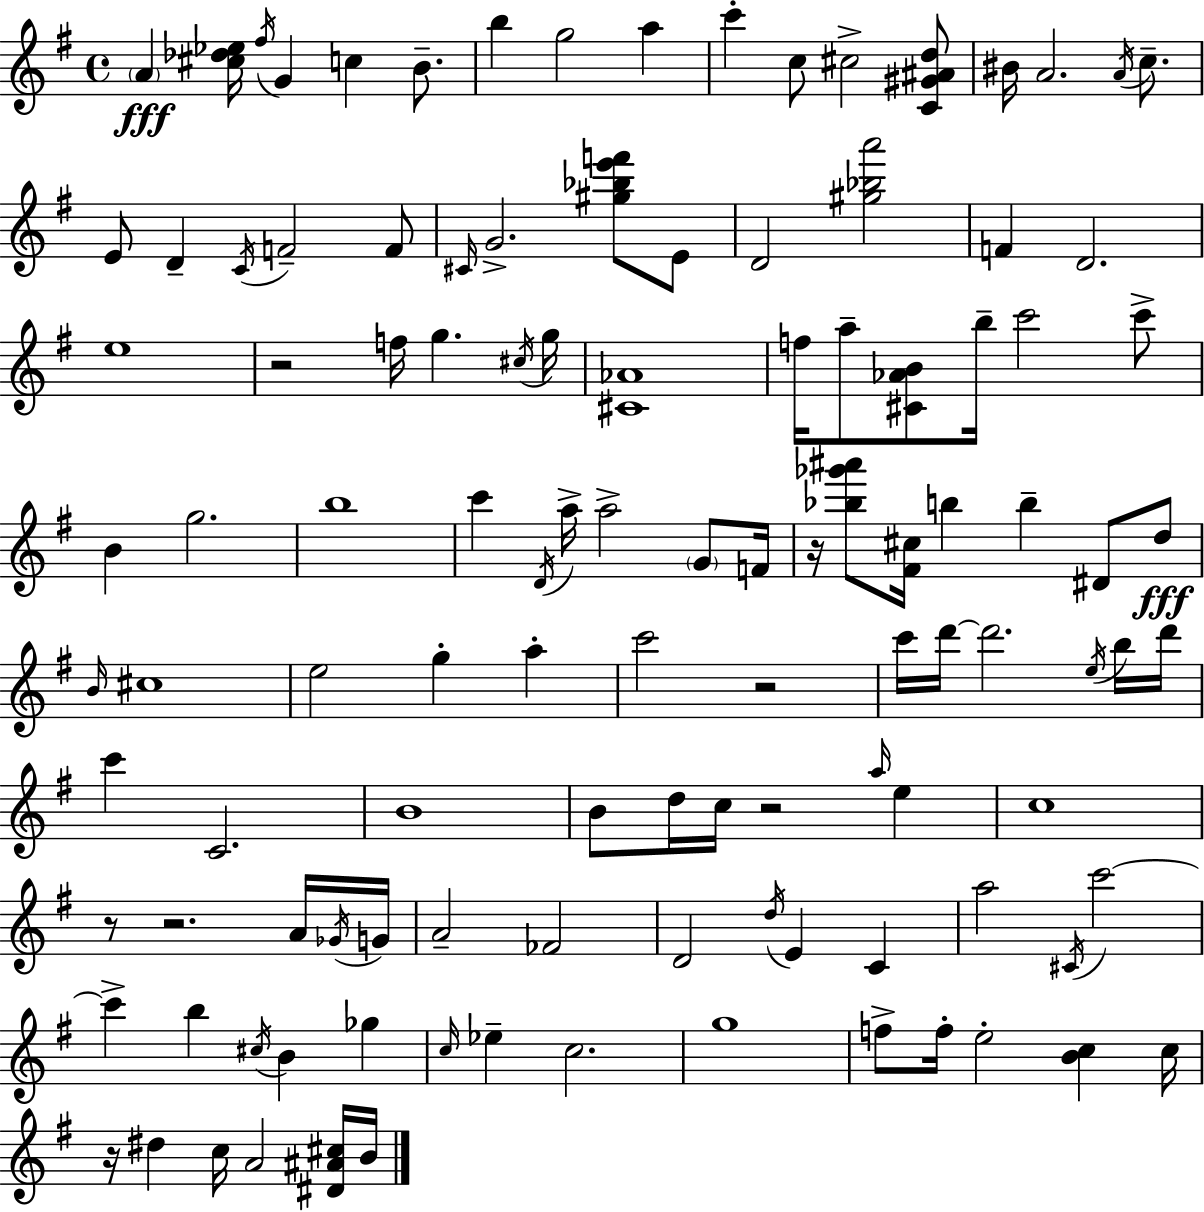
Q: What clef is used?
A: treble